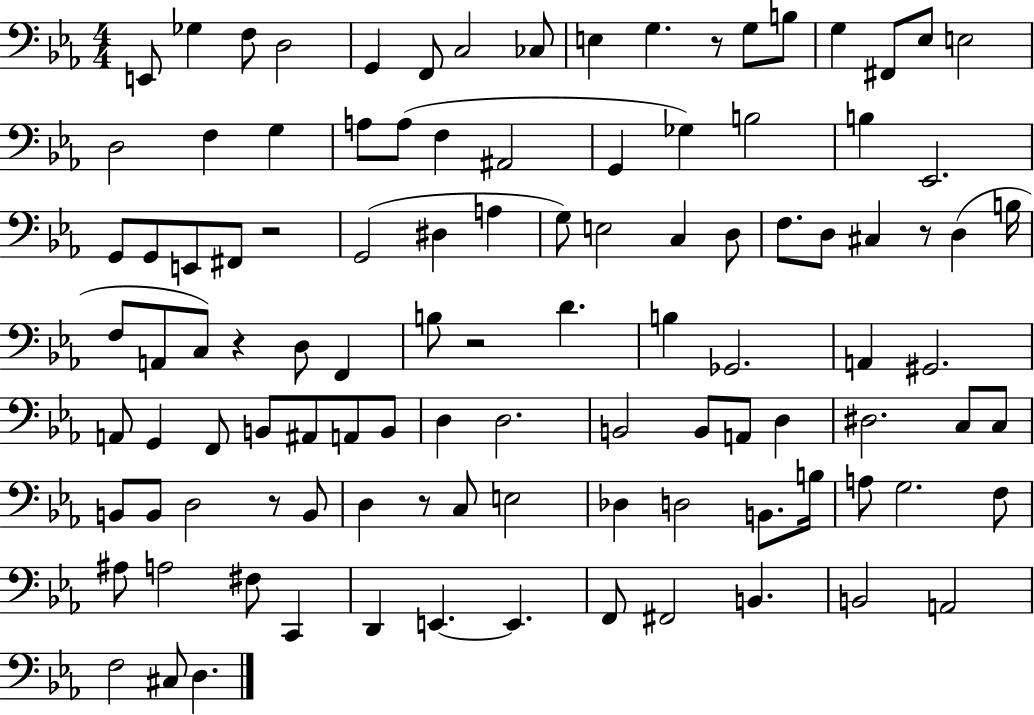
E2/e Gb3/q F3/e D3/h G2/q F2/e C3/h Cb3/e E3/q G3/q. R/e G3/e B3/e G3/q F#2/e Eb3/e E3/h D3/h F3/q G3/q A3/e A3/e F3/q A#2/h G2/q Gb3/q B3/h B3/q Eb2/h. G2/e G2/e E2/e F#2/e R/h G2/h D#3/q A3/q G3/e E3/h C3/q D3/e F3/e. D3/e C#3/q R/e D3/q B3/s F3/e A2/e C3/e R/q D3/e F2/q B3/e R/h D4/q. B3/q Gb2/h. A2/q G#2/h. A2/e G2/q F2/e B2/e A#2/e A2/e B2/e D3/q D3/h. B2/h B2/e A2/e D3/q D#3/h. C3/e C3/e B2/e B2/e D3/h R/e B2/e D3/q R/e C3/e E3/h Db3/q D3/h B2/e. B3/s A3/e G3/h. F3/e A#3/e A3/h F#3/e C2/q D2/q E2/q. E2/q. F2/e F#2/h B2/q. B2/h A2/h F3/h C#3/e D3/q.